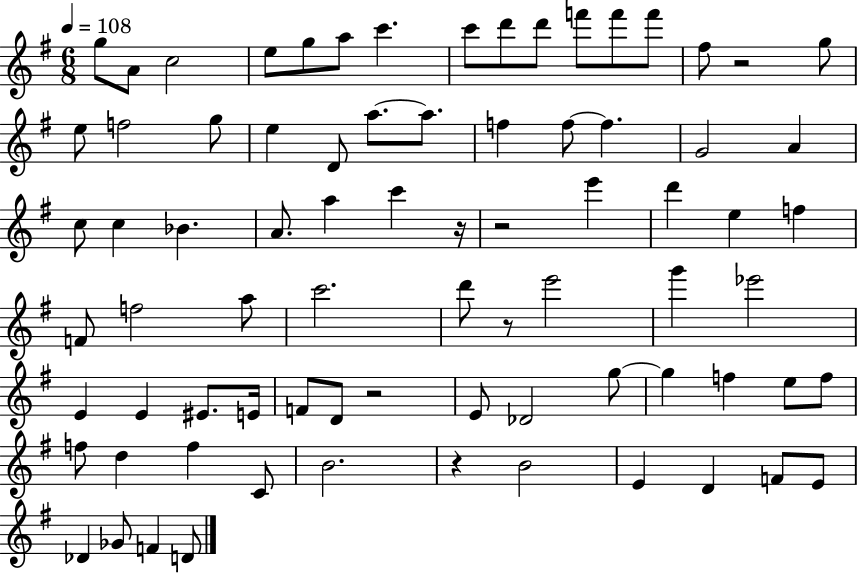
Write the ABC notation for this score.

X:1
T:
M:6/8
L:1/8
Q:1/4=108
K:G
g A c4 | e g a c'3 | c' d' d' =f' =f' =f' | f z4 g |
e =f4 g | e2 D a3/2- a3/2 | =f2 =f- =f3 | G4 A2 |
c c2 _B3 | A3/2 a2 c'2 z/2 | z4 e'2 | d'2 e2 =f2 |
=F =f4 a | c'6 | d' z e'4 | g'2 _e'4 |
E2 E2 ^E3/2 =E/2 | =F D z4 | E _D4 g- | g2 =f2 e =f |
=f d2 =f2 C | B6 | z2 B4 | E2 D2 =F E |
_D2 _G =F2 =D |]